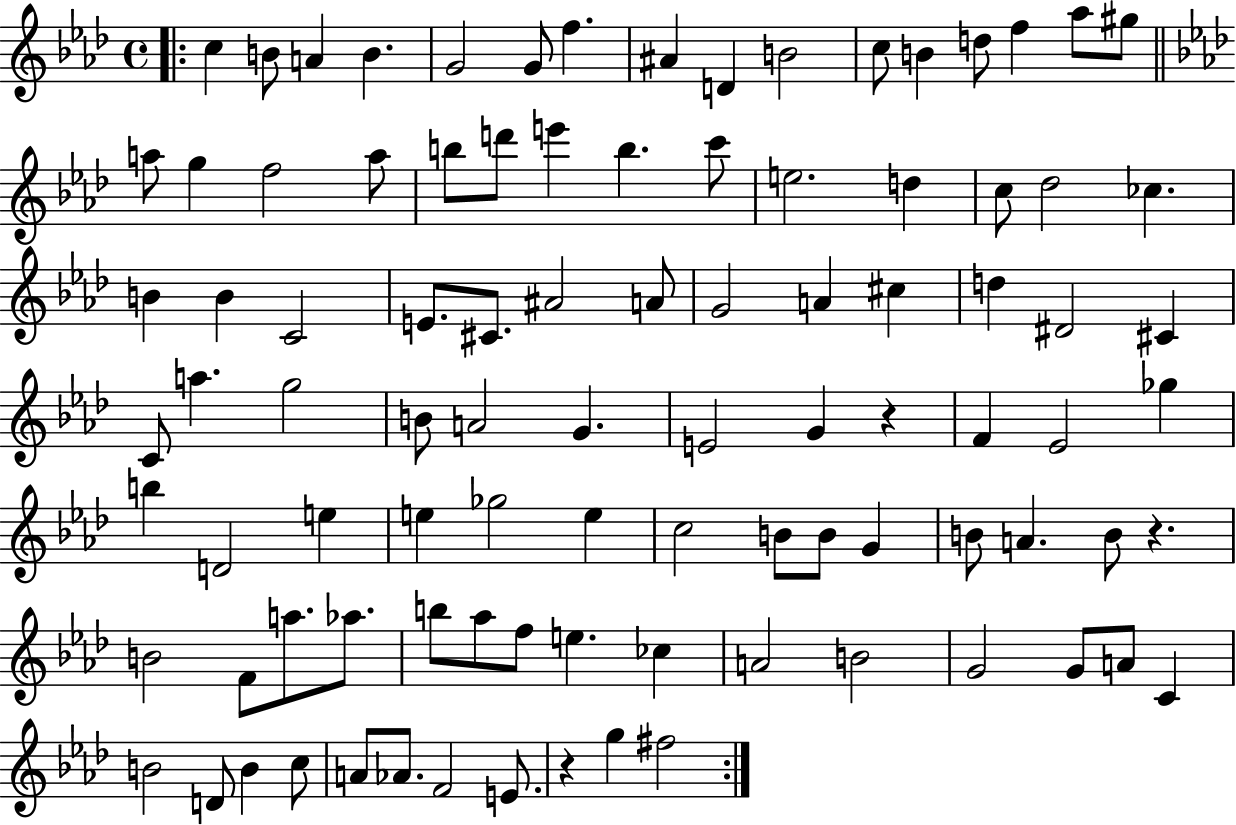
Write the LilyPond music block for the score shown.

{
  \clef treble
  \time 4/4
  \defaultTimeSignature
  \key aes \major
  \repeat volta 2 { \bar ".|:" c''4 b'8 a'4 b'4. | g'2 g'8 f''4. | ais'4 d'4 b'2 | c''8 b'4 d''8 f''4 aes''8 gis''8 | \break \bar "||" \break \key aes \major a''8 g''4 f''2 a''8 | b''8 d'''8 e'''4 b''4. c'''8 | e''2. d''4 | c''8 des''2 ces''4. | \break b'4 b'4 c'2 | e'8. cis'8. ais'2 a'8 | g'2 a'4 cis''4 | d''4 dis'2 cis'4 | \break c'8 a''4. g''2 | b'8 a'2 g'4. | e'2 g'4 r4 | f'4 ees'2 ges''4 | \break b''4 d'2 e''4 | e''4 ges''2 e''4 | c''2 b'8 b'8 g'4 | b'8 a'4. b'8 r4. | \break b'2 f'8 a''8. aes''8. | b''8 aes''8 f''8 e''4. ces''4 | a'2 b'2 | g'2 g'8 a'8 c'4 | \break b'2 d'8 b'4 c''8 | a'8 aes'8. f'2 e'8. | r4 g''4 fis''2 | }
}